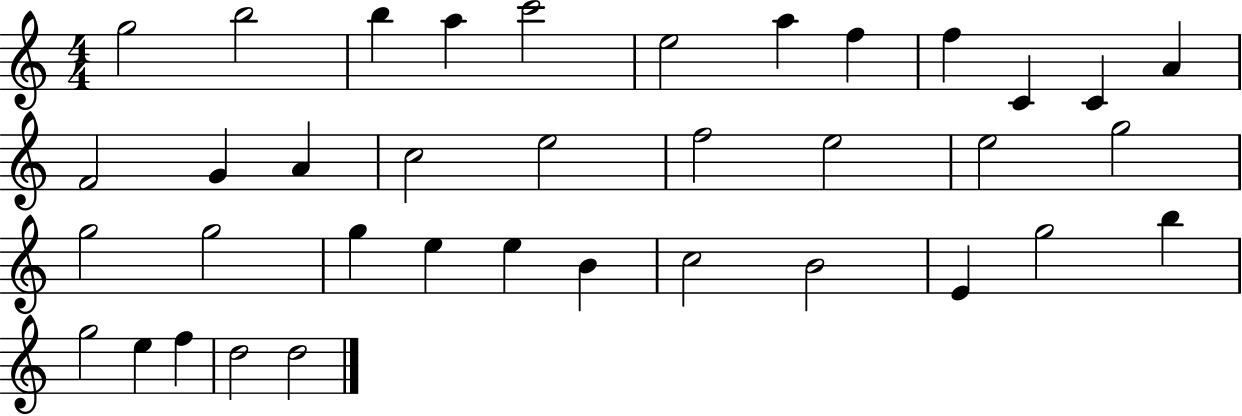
X:1
T:
M:4/4
L:1/8
K:C
g4 b4 | b2 a2 c'4 | e4 a2 f2 | f2 C2 C2 A2 |
F4 G2 A2 | c4 e4 | f4 e4 | e4 g4 |
g4 g4 | g2 e2 e2 B2 | c4 B4 | E2 g4 b2 |
g4 e2 f2 | d4 d4 |]